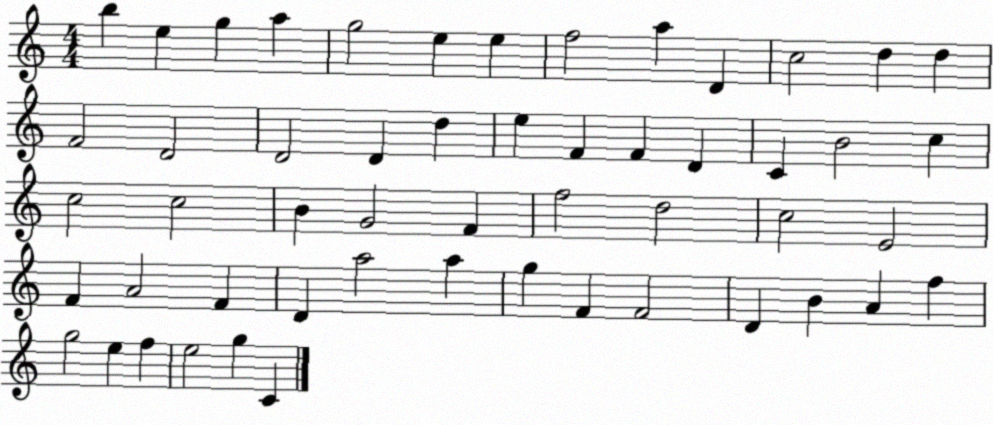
X:1
T:
M:4/4
L:1/8
K:C
b2 e2 g2 a2 | g4 e2 e2 | f4 a2 D2 | c4 d2 d2 |
F4 D4 | D4 D2 d2 | e2 F2 F2 D2 | C2 B4 c2 |
c4 c4 | B2 G4 F2 | f4 d4 | c4 E4 |
F2 A4 F2 | D2 a4 a2 | g2 F2 F4 | D2 B2 A2 f2 |
g4 e2 f2 | e4 g2 C2 |]